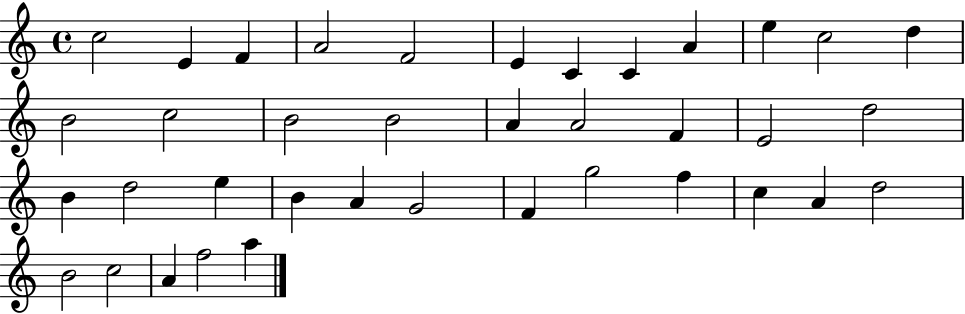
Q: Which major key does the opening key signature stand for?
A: C major